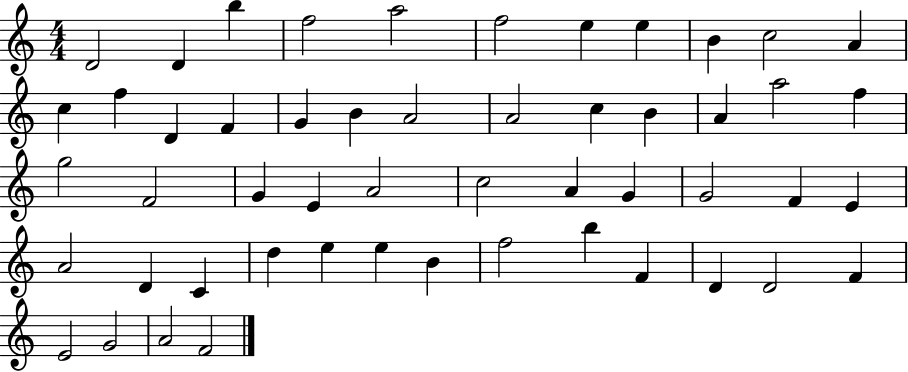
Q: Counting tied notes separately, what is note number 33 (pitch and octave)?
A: G4